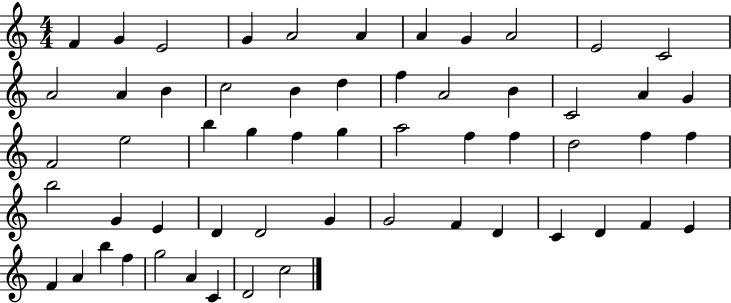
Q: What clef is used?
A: treble